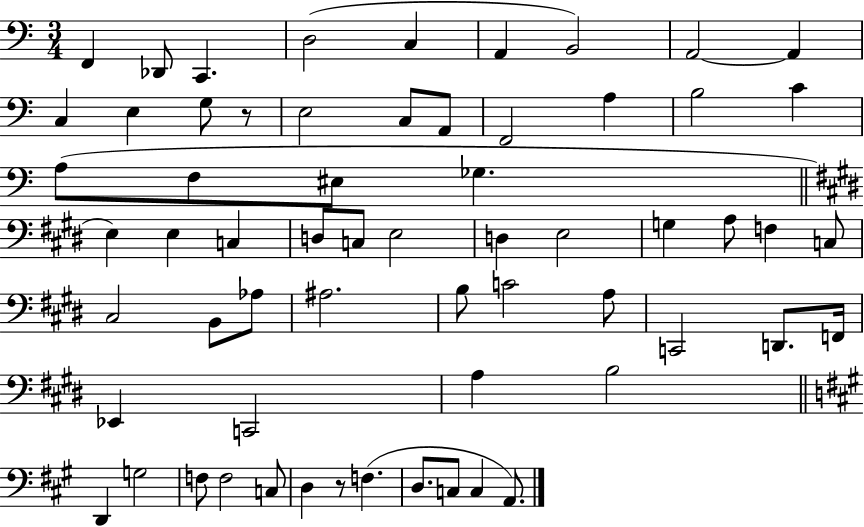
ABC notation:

X:1
T:
M:3/4
L:1/8
K:C clef=bass
F,,2 _D,, C,,3 | (D,4 C,2 | A,,2 B,,4) | A,,4- A,,2 |
C,2 E,2 G, z | E,4 C, A,, | F,,4 A,2 | B,4 C2 |
(A, F, ^E, _G,3 ||
K:E clef=bass
E,2) E,2 =C,2 | =D, =C, E,4 | =D,2 E,4 | =G,2 A, =F,2 =C, |
C,4 B,, _A, | ^A,6 | B, =C4 A, | =C,,4 =D,,3/2 =F,,/2 |
_E,,2 =C,,4 | A,2 B,4 ||
K:A clef=bass
D,,2 =G,4 | =F, =F,4 =C, | D,2 z (=F,3 | D,3/2 =C, =C,2 A,,3/2) |]